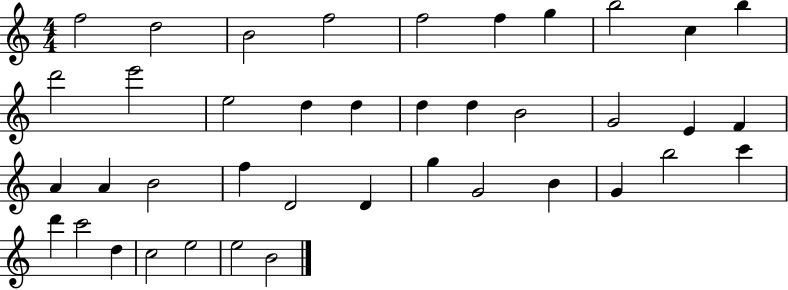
F5/h D5/h B4/h F5/h F5/h F5/q G5/q B5/h C5/q B5/q D6/h E6/h E5/h D5/q D5/q D5/q D5/q B4/h G4/h E4/q F4/q A4/q A4/q B4/h F5/q D4/h D4/q G5/q G4/h B4/q G4/q B5/h C6/q D6/q C6/h D5/q C5/h E5/h E5/h B4/h